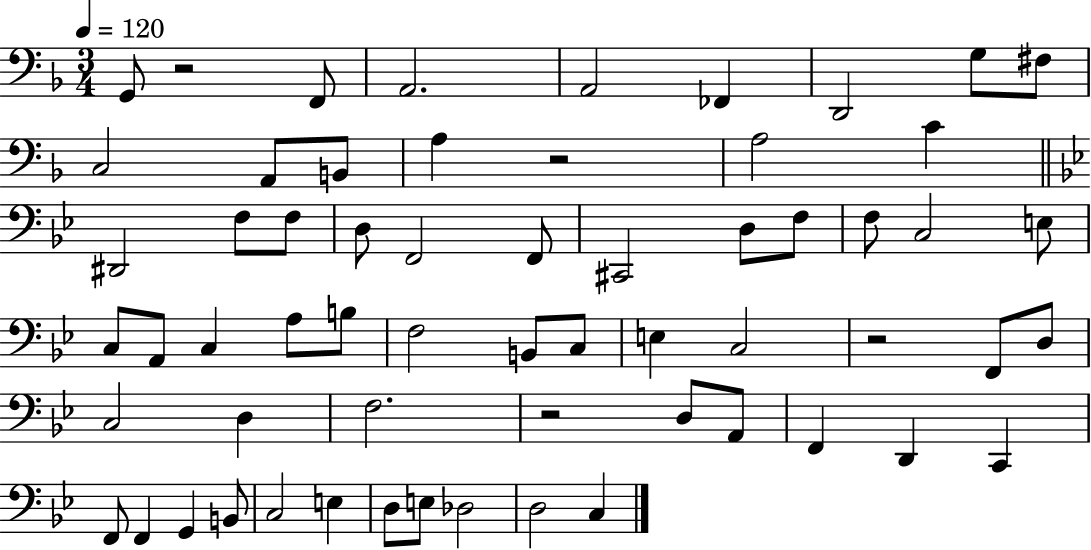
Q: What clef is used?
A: bass